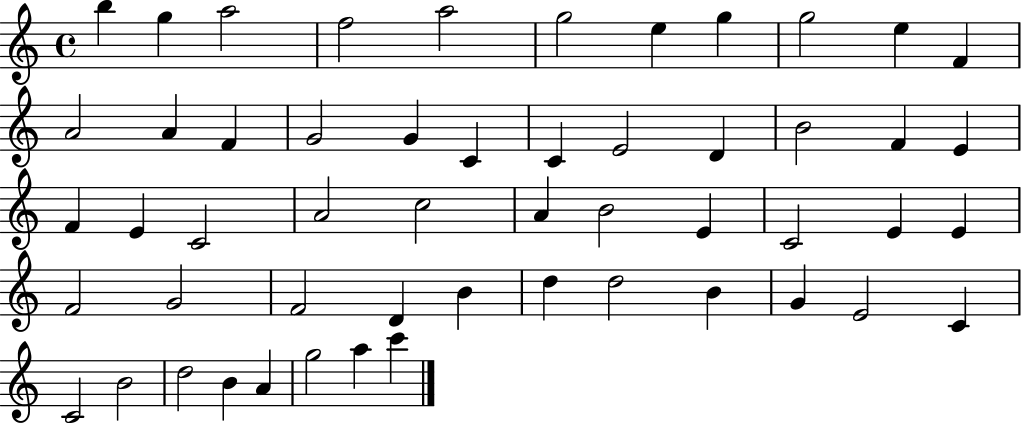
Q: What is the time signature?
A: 4/4